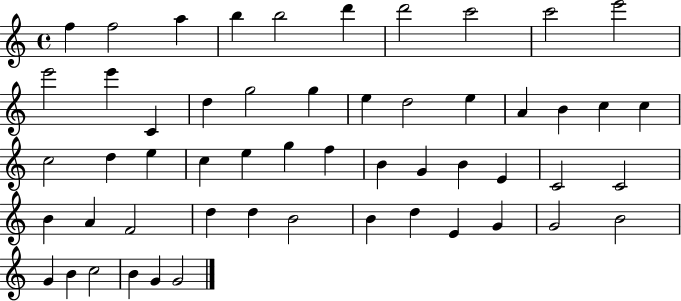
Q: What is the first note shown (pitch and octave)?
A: F5